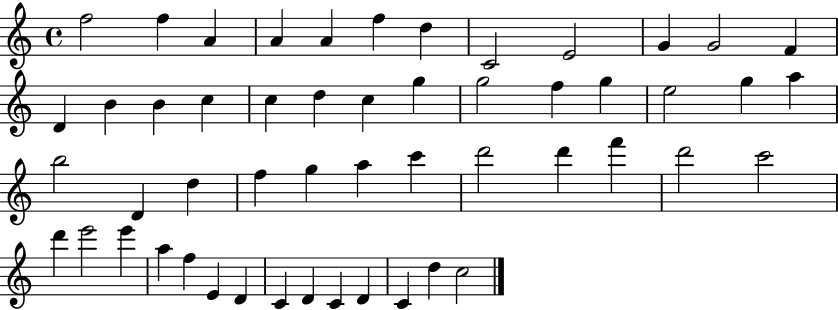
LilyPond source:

{
  \clef treble
  \time 4/4
  \defaultTimeSignature
  \key c \major
  f''2 f''4 a'4 | a'4 a'4 f''4 d''4 | c'2 e'2 | g'4 g'2 f'4 | \break d'4 b'4 b'4 c''4 | c''4 d''4 c''4 g''4 | g''2 f''4 g''4 | e''2 g''4 a''4 | \break b''2 d'4 d''4 | f''4 g''4 a''4 c'''4 | d'''2 d'''4 f'''4 | d'''2 c'''2 | \break d'''4 e'''2 e'''4 | a''4 f''4 e'4 d'4 | c'4 d'4 c'4 d'4 | c'4 d''4 c''2 | \break \bar "|."
}